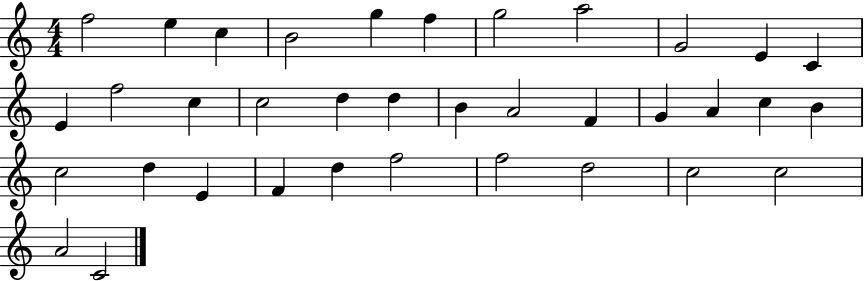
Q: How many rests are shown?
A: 0